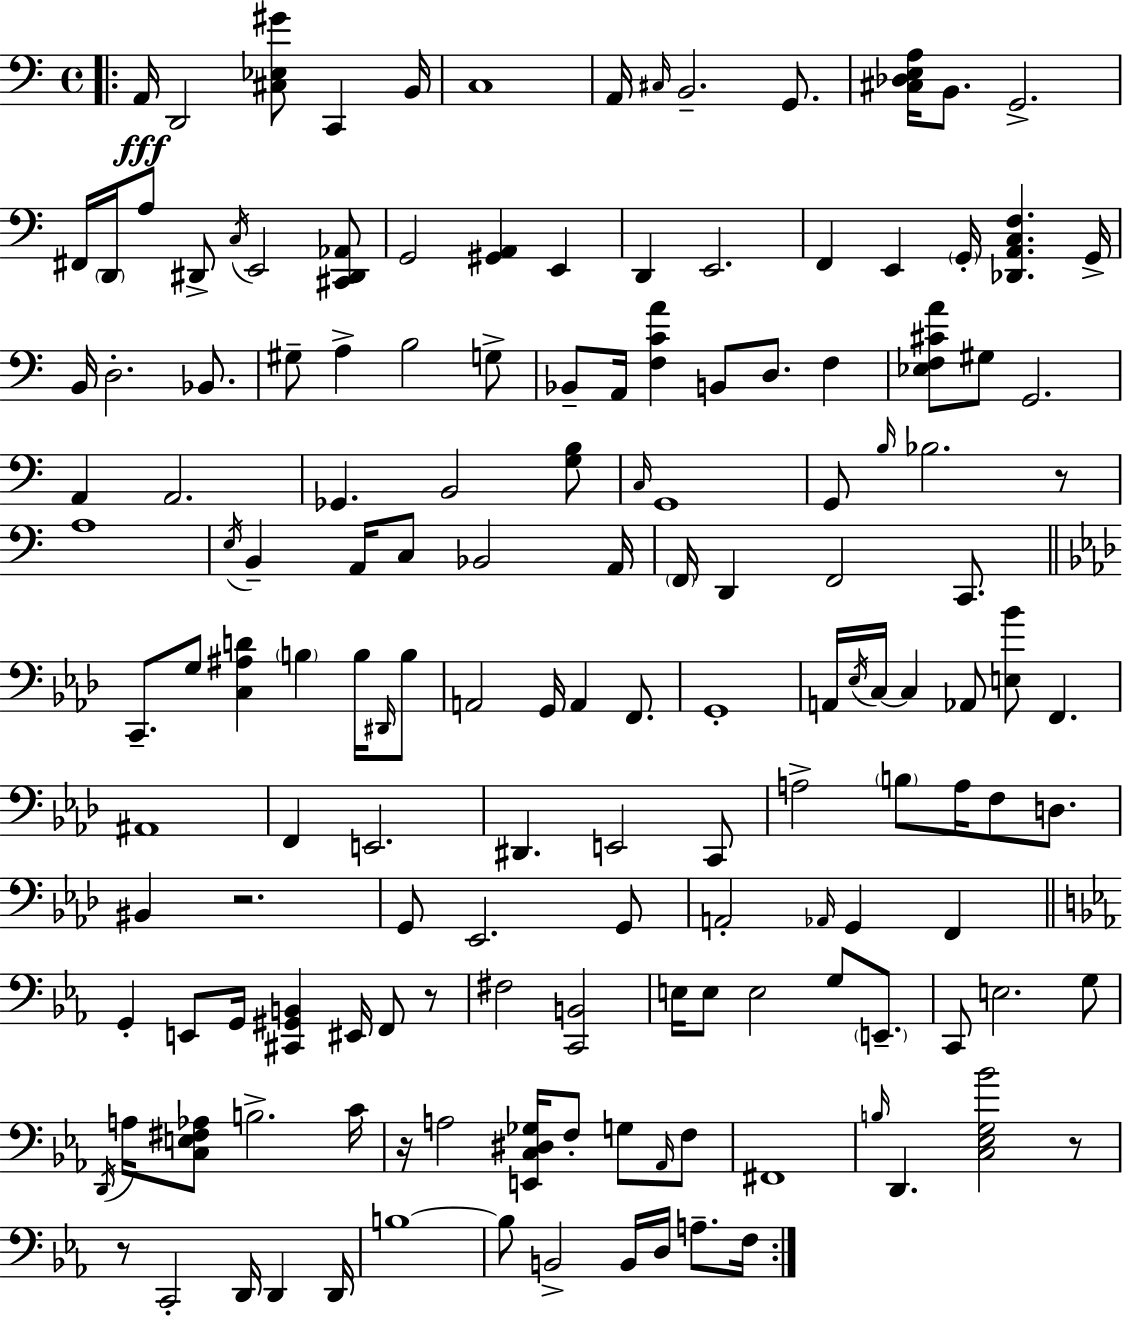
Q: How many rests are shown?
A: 6